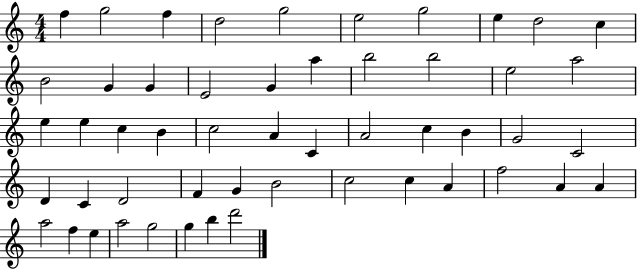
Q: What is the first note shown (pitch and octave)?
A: F5